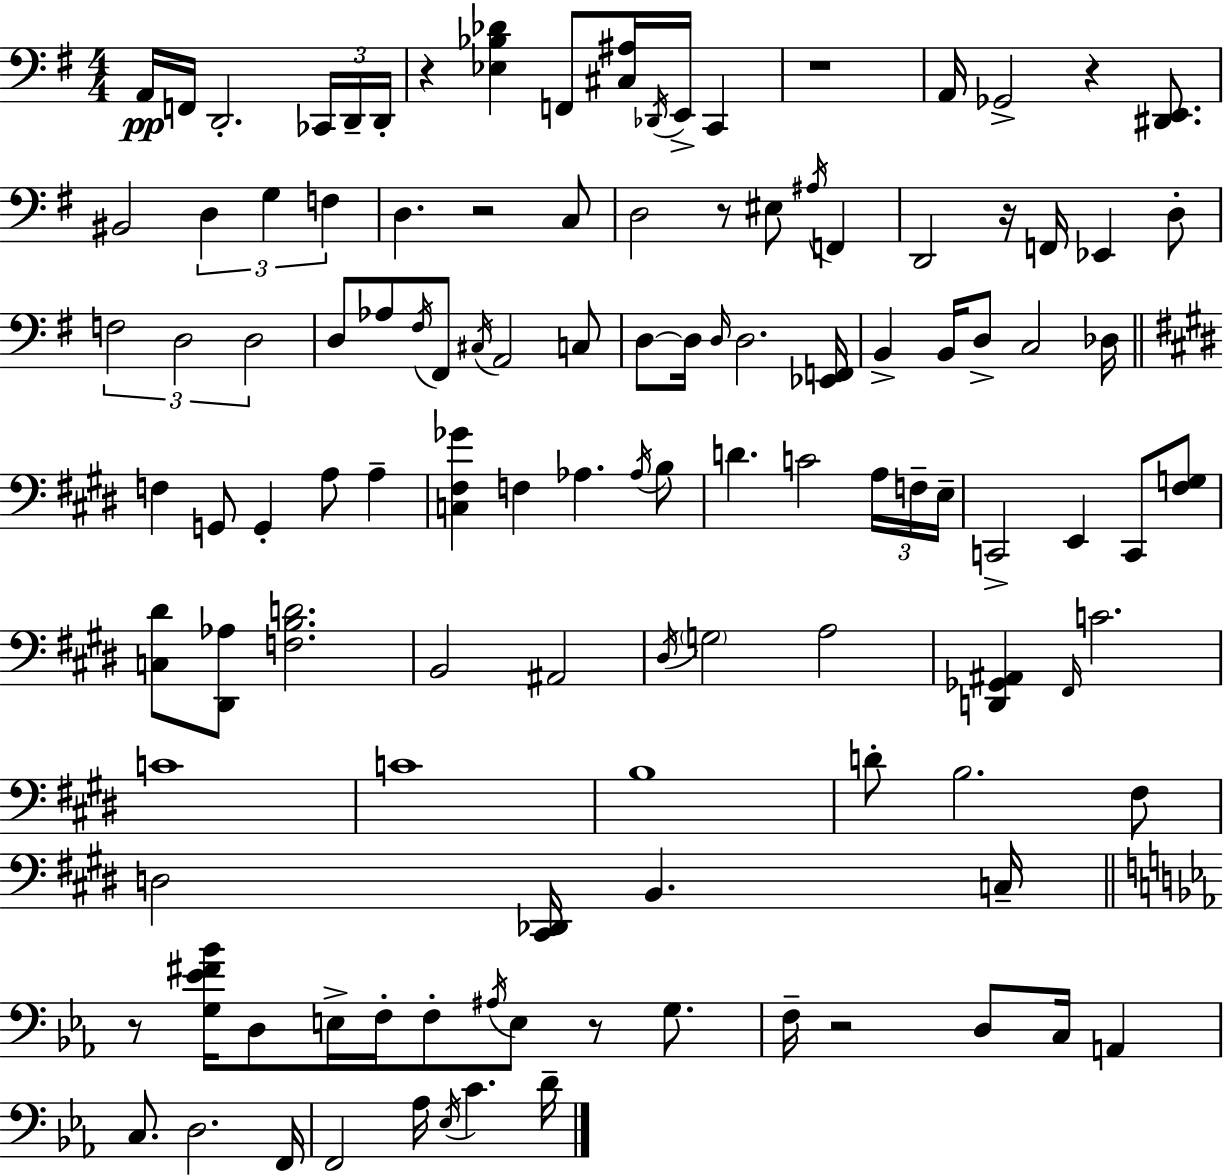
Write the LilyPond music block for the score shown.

{
  \clef bass
  \numericTimeSignature
  \time 4/4
  \key g \major
  a,16\pp f,16 d,2.-. \tuplet 3/2 { ces,16 d,16-- d,16-. } | r4 <ees bes des'>4 f,8 <cis ais>16 \acciaccatura { des,16 } e,16-> c,4 | r1 | a,16 ges,2-> r4 <dis, e,>8. | \break bis,2 \tuplet 3/2 { d4 g4 f4 } | d4. r2 c8 | d2 r8 eis8 \acciaccatura { ais16 } f,4 | d,2 r16 f,16 ees,4 d8-. | \break \tuplet 3/2 { f2 d2 d2 } | d8 aes8 \acciaccatura { fis16 } fis,8 \acciaccatura { cis16 } a,2 c8 | d8~ d16 \grace { d16 } d2. <ees, f,>16 | b,4-> b,16 d8-> c2 des16 | \break \bar "||" \break \key e \major f4 g,8 g,4-. a8 a4-- | <c fis ges'>4 f4 aes4. \acciaccatura { aes16 } b8 | d'4. c'2 \tuplet 3/2 { a16 f16-- e16-- } | c,2-> e,4 c,8 <fis g>8 | \break <c dis'>8 <dis, aes>8 <f b d'>2. | b,2 ais,2 | \acciaccatura { dis16 } \parenthesize g2 a2 | <d, ges, ais,>4 \grace { fis,16 } c'2. | \break c'1 | c'1 | b1 | d'8-. b2. fis8 | \break d2 <cis, des,>16 b,4. c16-- | \bar "||" \break \key ees \major r8 <g ees' fis' bes'>16 d8 e16-> f16-. f8-. \acciaccatura { ais16 } e8 r8 g8. | f16-- r2 d8 c16 a,4 | c8. d2. f,16 | f,2 aes16 \acciaccatura { ees16 } c'4. d'16-- | \break \bar "|."
}